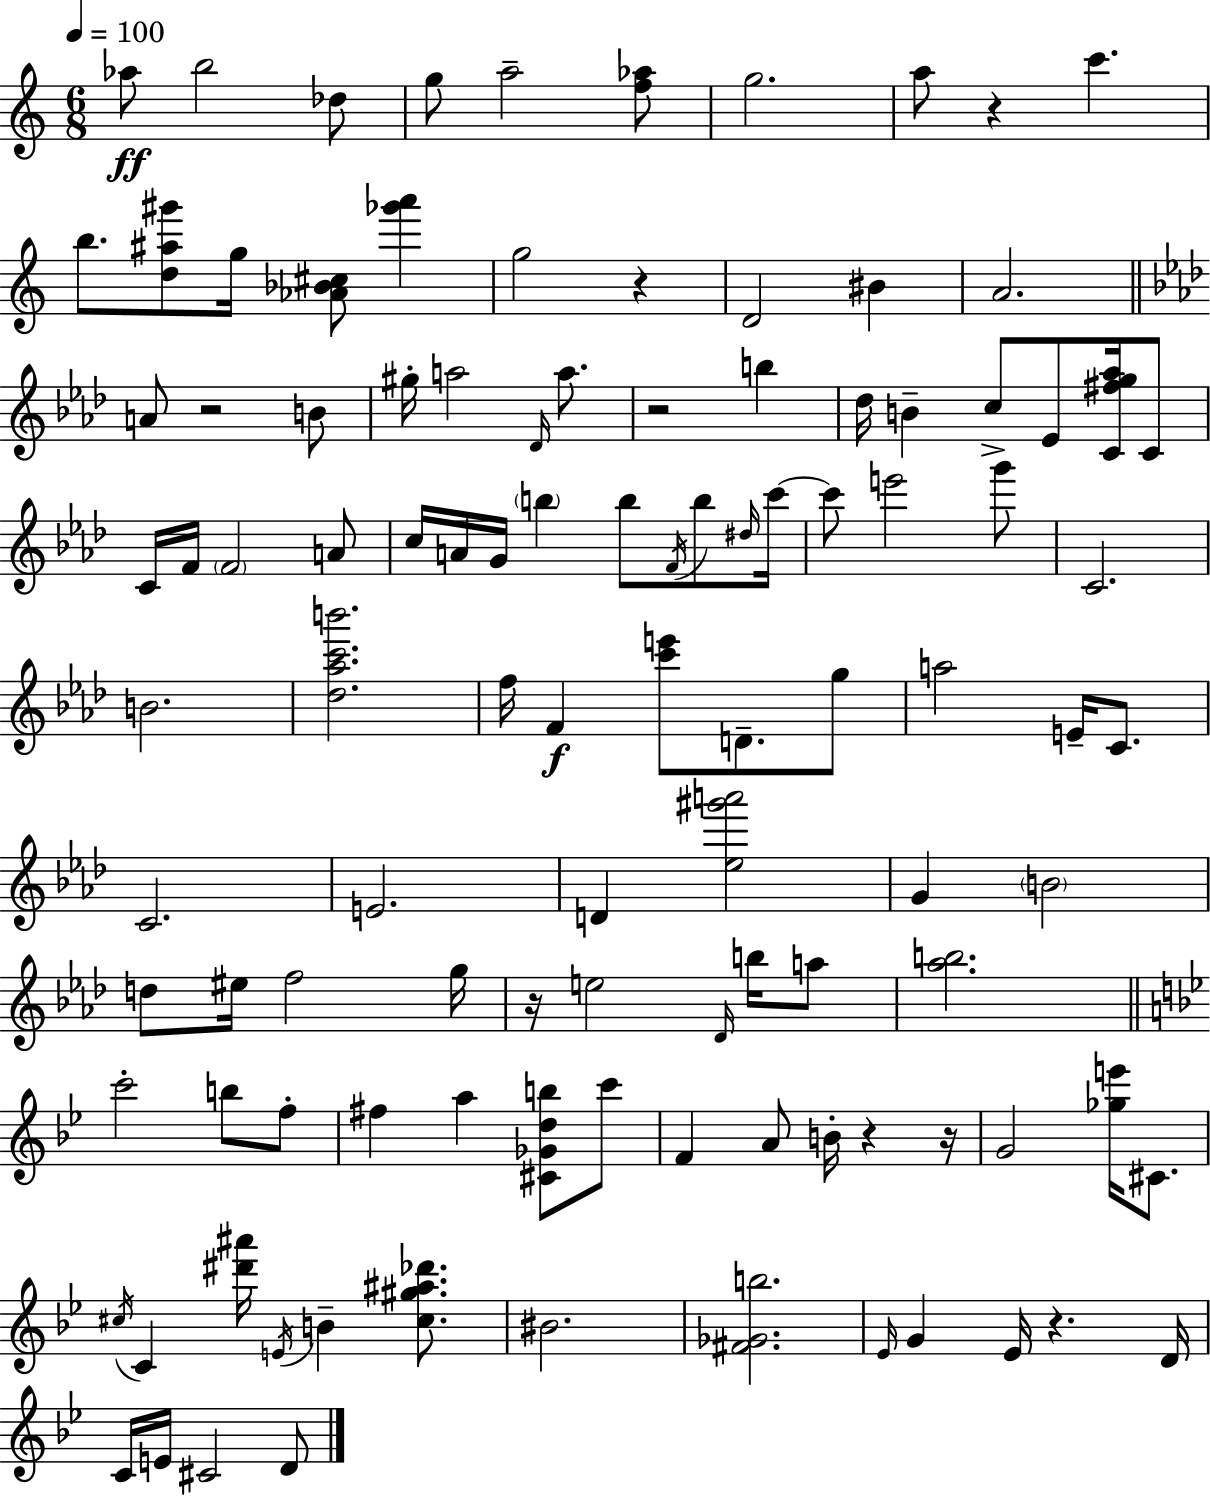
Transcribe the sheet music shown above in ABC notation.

X:1
T:
M:6/8
L:1/8
Q:1/4=100
K:Am
!ff!_a b4 _d | g !tenuto!a4 [f_a] | g6 | a z2 c'3 |
b3/2 [d^a^g'] =g/2 [_A_B^c] [_g'=a']2 | g4 z2 | D4 ^B2 | A6 ||
K:Ab
=A z4 =B | .^g/2 =a4 {D/2} =a3/2 | z4 =b2 | d/2 !tenuto!=B2 !accent!c E [C^fga]/2 C |
C/2 F/2 F4 =A | c/2 =A/2 G/2 =b2 =b {/F/2} =b {^d/2} c'/2- | c' =e'4 g' | C6 |
=B6 | [dac'=b']6 | f/2 !f!F2 [c'=e'] !tenuto!=D3/2 g | =a4 !tenuto!=E/2 C3/2 |
C6 | =E6 | =D2 [e^g'=a']4 | G2 =B4 |
=d ^e/2 f4 g/2 | z/2 =e4 {D/2} =b/2 =a | [a=b]6 ||
K:Bb
.c'4 =b .f | ^f2 a2 [^C_Gd=b] =c' | F2 A .=B/2 z2 z/2 | G4 [_g=e']/2 ^C3/2 |
{/^c/2} =C2 [^d'^a']/2 {/=E/2} !tenuto!=B2 [^c^g^a_d']3/2 | ^B6 | [^F_G=b]6 | {E/2} G2 E/2 z3 D/2 |
C/2 =E/2 ^C4 D |]